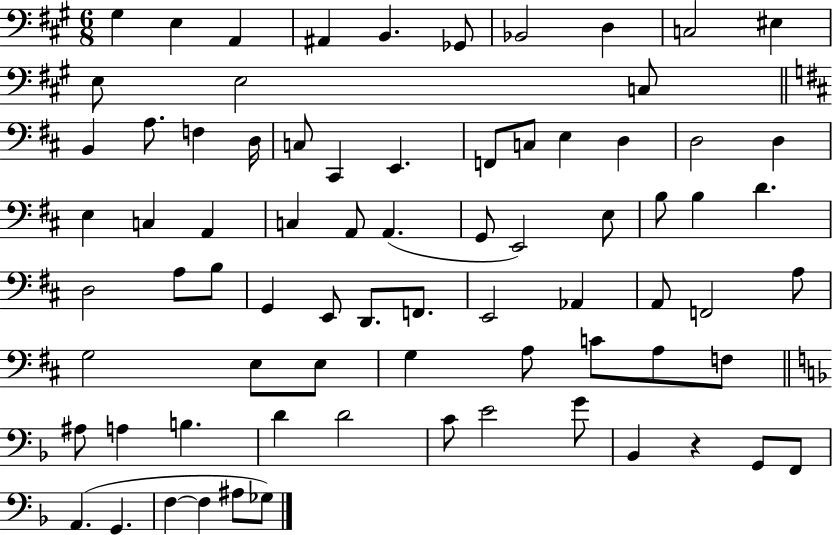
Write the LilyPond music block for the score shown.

{
  \clef bass
  \numericTimeSignature
  \time 6/8
  \key a \major
  gis4 e4 a,4 | ais,4 b,4. ges,8 | bes,2 d4 | c2 eis4 | \break e8 e2 c8 | \bar "||" \break \key d \major b,4 a8. f4 d16 | c8 cis,4 e,4. | f,8 c8 e4 d4 | d2 d4 | \break e4 c4 a,4 | c4 a,8 a,4.( | g,8 e,2) e8 | b8 b4 d'4. | \break d2 a8 b8 | g,4 e,8 d,8. f,8. | e,2 aes,4 | a,8 f,2 a8 | \break g2 e8 e8 | g4 a8 c'8 a8 f8 | \bar "||" \break \key f \major ais8 a4 b4. | d'4 d'2 | c'8 e'2 g'8 | bes,4 r4 g,8 f,8 | \break a,4.( g,4. | f4~ f4 ais8 ges8) | \bar "|."
}